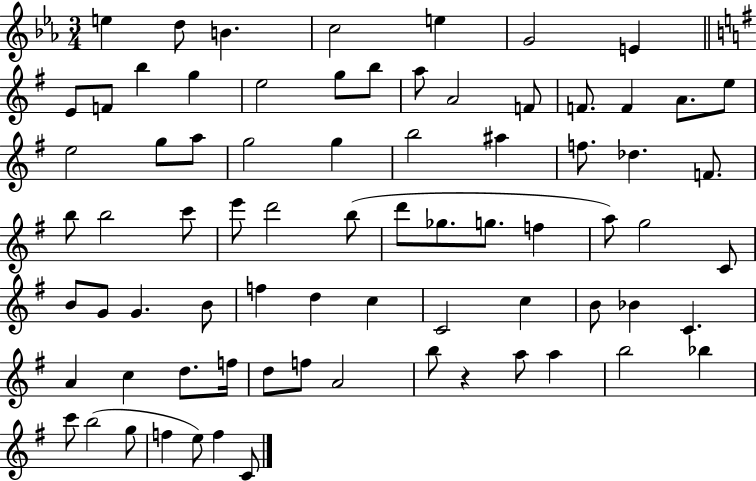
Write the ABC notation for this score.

X:1
T:
M:3/4
L:1/8
K:Eb
=e2 d =B3 | c4 =e2 | G4 =E2 ||
K:G
E =F b2 g2 | e4 g b | a A4 =F | =F3/2 =F2 A3/2 e |
e4 g a | g4 g2 | b4 ^a2 | =f3/2 _d3 =F3/2 |
b b4 c' | e' d'4 (b | d' _g3/2 =g3/2 =f2 | a) g4 C |
B G G3 B | =f2 d2 c2 | C4 c2 | B _B2 C3 |
A2 c2 d3/2 =f/2 | d =f A4 | b z2 a a2 | b4 _b2 |
c' (b4 g | =f2 e) =f2 C |]